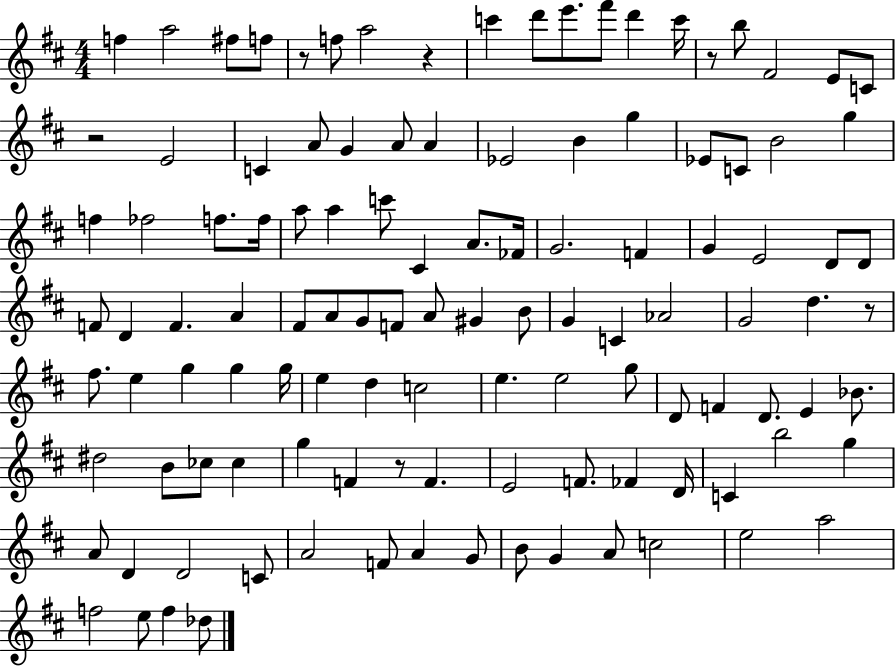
X:1
T:
M:4/4
L:1/8
K:D
=f2 a4 ^f =f | z =f a4 z2 | =c'2 d' e'3/2 f' d'2 =c'/2 | z b F4 E =C |
z4 E4 | =C2 A G2 A A2 | _E4 B2 g2 | _E =C B4 g2 |
=f2 _f4 =f3/2 =f/2 | a a2 =c' ^C2 A3/2 _F/2 | G6 =F2 | G2 E4 D D |
=F D2 =F3 A2 | F A G =F A ^G2 B | G2 =C2 _A4 | G4 d3 z |
f3/2 e2 g2 g2 g/2 | e2 d2 =c4 | e3 e4 g | D =F2 D3/2 E2 _B3/2 |
^d4 B _c _c2 | g2 =F2 z =F3 | E4 =F3/2 _F2 D/2 | =C2 b4 g2 |
A D2 D4 =C | A4 =F A2 G | B G2 A =c4 | e4 a4 |
=f4 e =f2 _d |]